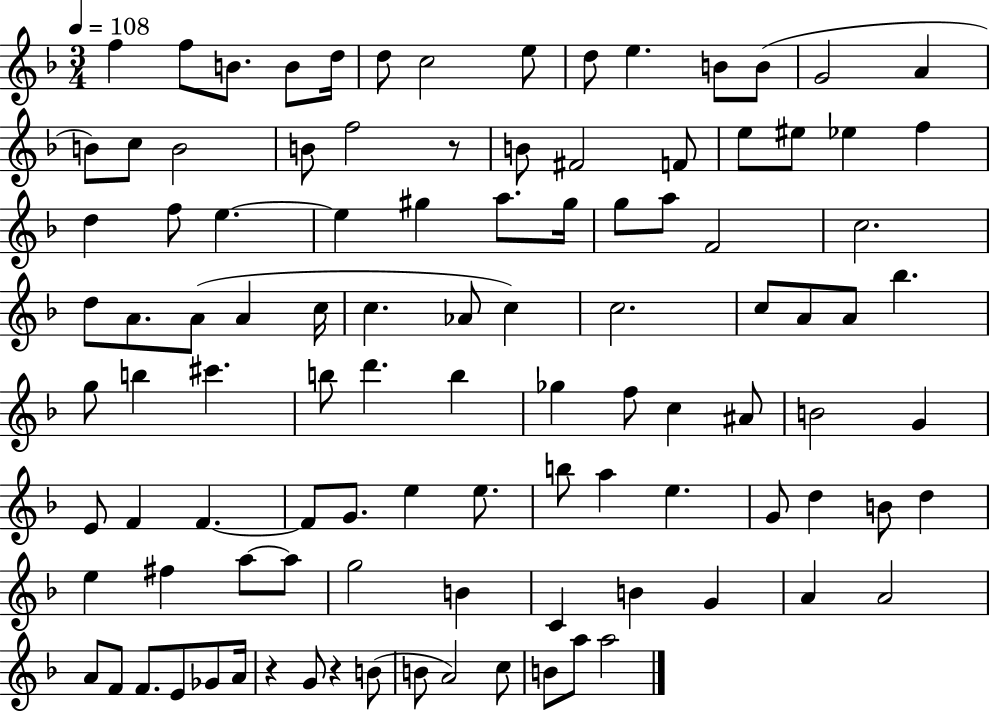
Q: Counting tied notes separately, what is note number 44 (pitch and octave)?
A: Ab4